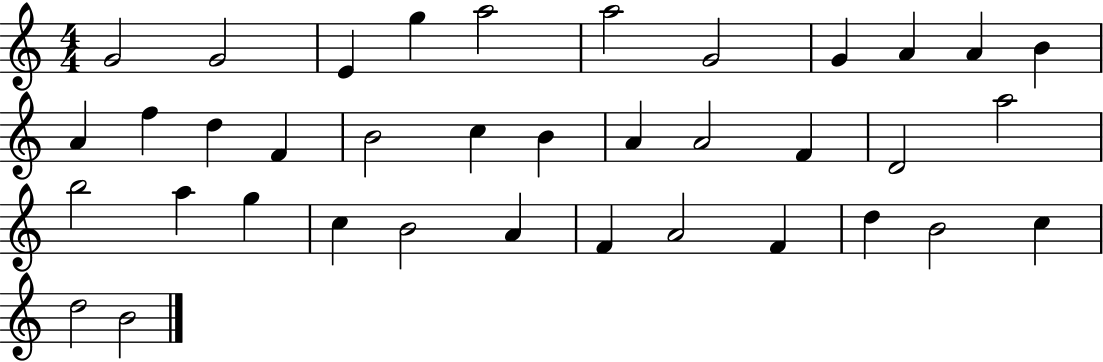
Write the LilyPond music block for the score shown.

{
  \clef treble
  \numericTimeSignature
  \time 4/4
  \key c \major
  g'2 g'2 | e'4 g''4 a''2 | a''2 g'2 | g'4 a'4 a'4 b'4 | \break a'4 f''4 d''4 f'4 | b'2 c''4 b'4 | a'4 a'2 f'4 | d'2 a''2 | \break b''2 a''4 g''4 | c''4 b'2 a'4 | f'4 a'2 f'4 | d''4 b'2 c''4 | \break d''2 b'2 | \bar "|."
}